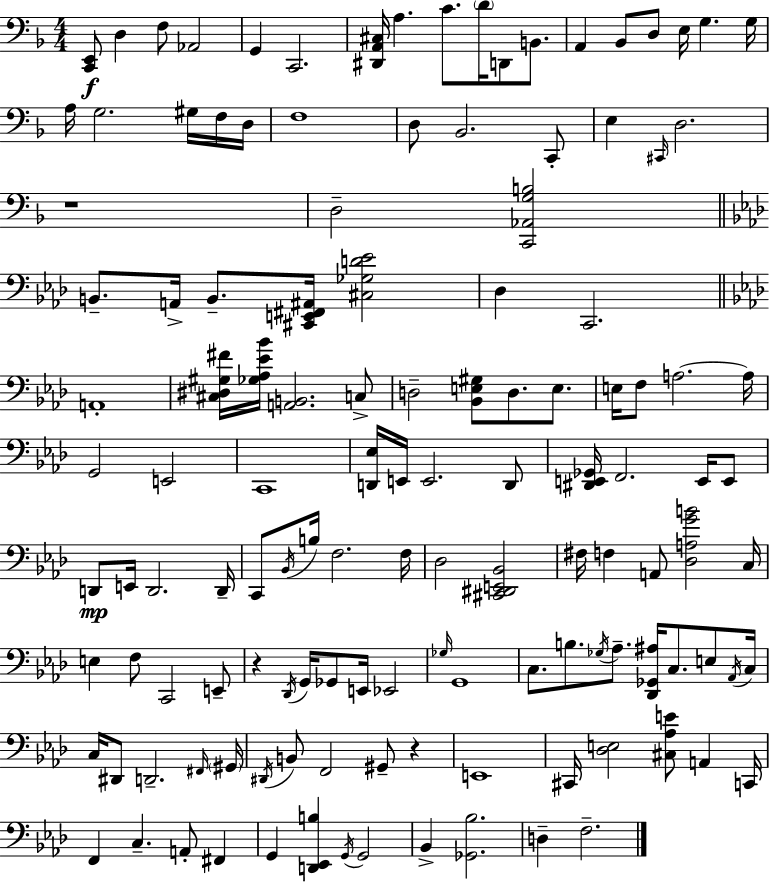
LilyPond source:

{
  \clef bass
  \numericTimeSignature
  \time 4/4
  \key f \major
  <c, e,>8\f d4 f8 aes,2 | g,4 c,2. | <dis, a, cis>16 a4. c'8. \parenthesize d'16 d,8 b,8. | a,4 bes,8 d8 e16 g4. g16 | \break a16 g2. gis16 f16 d16 | f1 | d8 bes,2. c,8-. | e4 \grace { cis,16 } d2. | \break r1 | d2-- <c, aes, g b>2 | \bar "||" \break \key aes \major b,8.-- a,16-> b,8.-- <cis, e, fis, ais,>16 <cis ges d' ees'>2 | des4 c,2. | \bar "||" \break \key f \minor a,1-. | <cis dis gis fis'>16 <ges aes ees' bes'>16 <a, b,>2. c8-> | d2-- <bes, e gis>8 d8. e8. | e16 f8 a2.~ a16 | \break g,2 e,2 | c,1 | <d, ees>16 e,16 e,2. d,8 | <dis, e, ges,>16 f,2. e,16 e,8 | \break d,8\mp e,16 d,2. d,16-- | c,8 \acciaccatura { bes,16 } b16 f2. f16 | des2 <cis, dis, e, bes,>2 | fis16 f4 a,8 <des a g' b'>2 c16 | \break e4 f8 c,2 e,8-- | r4 \acciaccatura { des,16 } g,16 ges,8 e,16 ees,2 | \grace { ges16 } g,1 | c8. b8. \acciaccatura { ges16 } aes8.-- <des, ges, ais>16 c8. e8 \acciaccatura { aes,16 } c16 | \break c16 dis,8 d,2.-- \grace { fis,16 } \parenthesize gis,16 | \acciaccatura { dis,16 } b,8 f,2 gis,8-- r4 | e,1 | cis,16 <des e>2 <cis aes e'>8 a,4 c,16 | \break f,4 c4.-- a,8-. fis,4 | g,4 <d, ees, b>4 \acciaccatura { g,16 } g,2 | bes,4-> <ges, bes>2. | d4-- f2.-- | \break \bar "|."
}